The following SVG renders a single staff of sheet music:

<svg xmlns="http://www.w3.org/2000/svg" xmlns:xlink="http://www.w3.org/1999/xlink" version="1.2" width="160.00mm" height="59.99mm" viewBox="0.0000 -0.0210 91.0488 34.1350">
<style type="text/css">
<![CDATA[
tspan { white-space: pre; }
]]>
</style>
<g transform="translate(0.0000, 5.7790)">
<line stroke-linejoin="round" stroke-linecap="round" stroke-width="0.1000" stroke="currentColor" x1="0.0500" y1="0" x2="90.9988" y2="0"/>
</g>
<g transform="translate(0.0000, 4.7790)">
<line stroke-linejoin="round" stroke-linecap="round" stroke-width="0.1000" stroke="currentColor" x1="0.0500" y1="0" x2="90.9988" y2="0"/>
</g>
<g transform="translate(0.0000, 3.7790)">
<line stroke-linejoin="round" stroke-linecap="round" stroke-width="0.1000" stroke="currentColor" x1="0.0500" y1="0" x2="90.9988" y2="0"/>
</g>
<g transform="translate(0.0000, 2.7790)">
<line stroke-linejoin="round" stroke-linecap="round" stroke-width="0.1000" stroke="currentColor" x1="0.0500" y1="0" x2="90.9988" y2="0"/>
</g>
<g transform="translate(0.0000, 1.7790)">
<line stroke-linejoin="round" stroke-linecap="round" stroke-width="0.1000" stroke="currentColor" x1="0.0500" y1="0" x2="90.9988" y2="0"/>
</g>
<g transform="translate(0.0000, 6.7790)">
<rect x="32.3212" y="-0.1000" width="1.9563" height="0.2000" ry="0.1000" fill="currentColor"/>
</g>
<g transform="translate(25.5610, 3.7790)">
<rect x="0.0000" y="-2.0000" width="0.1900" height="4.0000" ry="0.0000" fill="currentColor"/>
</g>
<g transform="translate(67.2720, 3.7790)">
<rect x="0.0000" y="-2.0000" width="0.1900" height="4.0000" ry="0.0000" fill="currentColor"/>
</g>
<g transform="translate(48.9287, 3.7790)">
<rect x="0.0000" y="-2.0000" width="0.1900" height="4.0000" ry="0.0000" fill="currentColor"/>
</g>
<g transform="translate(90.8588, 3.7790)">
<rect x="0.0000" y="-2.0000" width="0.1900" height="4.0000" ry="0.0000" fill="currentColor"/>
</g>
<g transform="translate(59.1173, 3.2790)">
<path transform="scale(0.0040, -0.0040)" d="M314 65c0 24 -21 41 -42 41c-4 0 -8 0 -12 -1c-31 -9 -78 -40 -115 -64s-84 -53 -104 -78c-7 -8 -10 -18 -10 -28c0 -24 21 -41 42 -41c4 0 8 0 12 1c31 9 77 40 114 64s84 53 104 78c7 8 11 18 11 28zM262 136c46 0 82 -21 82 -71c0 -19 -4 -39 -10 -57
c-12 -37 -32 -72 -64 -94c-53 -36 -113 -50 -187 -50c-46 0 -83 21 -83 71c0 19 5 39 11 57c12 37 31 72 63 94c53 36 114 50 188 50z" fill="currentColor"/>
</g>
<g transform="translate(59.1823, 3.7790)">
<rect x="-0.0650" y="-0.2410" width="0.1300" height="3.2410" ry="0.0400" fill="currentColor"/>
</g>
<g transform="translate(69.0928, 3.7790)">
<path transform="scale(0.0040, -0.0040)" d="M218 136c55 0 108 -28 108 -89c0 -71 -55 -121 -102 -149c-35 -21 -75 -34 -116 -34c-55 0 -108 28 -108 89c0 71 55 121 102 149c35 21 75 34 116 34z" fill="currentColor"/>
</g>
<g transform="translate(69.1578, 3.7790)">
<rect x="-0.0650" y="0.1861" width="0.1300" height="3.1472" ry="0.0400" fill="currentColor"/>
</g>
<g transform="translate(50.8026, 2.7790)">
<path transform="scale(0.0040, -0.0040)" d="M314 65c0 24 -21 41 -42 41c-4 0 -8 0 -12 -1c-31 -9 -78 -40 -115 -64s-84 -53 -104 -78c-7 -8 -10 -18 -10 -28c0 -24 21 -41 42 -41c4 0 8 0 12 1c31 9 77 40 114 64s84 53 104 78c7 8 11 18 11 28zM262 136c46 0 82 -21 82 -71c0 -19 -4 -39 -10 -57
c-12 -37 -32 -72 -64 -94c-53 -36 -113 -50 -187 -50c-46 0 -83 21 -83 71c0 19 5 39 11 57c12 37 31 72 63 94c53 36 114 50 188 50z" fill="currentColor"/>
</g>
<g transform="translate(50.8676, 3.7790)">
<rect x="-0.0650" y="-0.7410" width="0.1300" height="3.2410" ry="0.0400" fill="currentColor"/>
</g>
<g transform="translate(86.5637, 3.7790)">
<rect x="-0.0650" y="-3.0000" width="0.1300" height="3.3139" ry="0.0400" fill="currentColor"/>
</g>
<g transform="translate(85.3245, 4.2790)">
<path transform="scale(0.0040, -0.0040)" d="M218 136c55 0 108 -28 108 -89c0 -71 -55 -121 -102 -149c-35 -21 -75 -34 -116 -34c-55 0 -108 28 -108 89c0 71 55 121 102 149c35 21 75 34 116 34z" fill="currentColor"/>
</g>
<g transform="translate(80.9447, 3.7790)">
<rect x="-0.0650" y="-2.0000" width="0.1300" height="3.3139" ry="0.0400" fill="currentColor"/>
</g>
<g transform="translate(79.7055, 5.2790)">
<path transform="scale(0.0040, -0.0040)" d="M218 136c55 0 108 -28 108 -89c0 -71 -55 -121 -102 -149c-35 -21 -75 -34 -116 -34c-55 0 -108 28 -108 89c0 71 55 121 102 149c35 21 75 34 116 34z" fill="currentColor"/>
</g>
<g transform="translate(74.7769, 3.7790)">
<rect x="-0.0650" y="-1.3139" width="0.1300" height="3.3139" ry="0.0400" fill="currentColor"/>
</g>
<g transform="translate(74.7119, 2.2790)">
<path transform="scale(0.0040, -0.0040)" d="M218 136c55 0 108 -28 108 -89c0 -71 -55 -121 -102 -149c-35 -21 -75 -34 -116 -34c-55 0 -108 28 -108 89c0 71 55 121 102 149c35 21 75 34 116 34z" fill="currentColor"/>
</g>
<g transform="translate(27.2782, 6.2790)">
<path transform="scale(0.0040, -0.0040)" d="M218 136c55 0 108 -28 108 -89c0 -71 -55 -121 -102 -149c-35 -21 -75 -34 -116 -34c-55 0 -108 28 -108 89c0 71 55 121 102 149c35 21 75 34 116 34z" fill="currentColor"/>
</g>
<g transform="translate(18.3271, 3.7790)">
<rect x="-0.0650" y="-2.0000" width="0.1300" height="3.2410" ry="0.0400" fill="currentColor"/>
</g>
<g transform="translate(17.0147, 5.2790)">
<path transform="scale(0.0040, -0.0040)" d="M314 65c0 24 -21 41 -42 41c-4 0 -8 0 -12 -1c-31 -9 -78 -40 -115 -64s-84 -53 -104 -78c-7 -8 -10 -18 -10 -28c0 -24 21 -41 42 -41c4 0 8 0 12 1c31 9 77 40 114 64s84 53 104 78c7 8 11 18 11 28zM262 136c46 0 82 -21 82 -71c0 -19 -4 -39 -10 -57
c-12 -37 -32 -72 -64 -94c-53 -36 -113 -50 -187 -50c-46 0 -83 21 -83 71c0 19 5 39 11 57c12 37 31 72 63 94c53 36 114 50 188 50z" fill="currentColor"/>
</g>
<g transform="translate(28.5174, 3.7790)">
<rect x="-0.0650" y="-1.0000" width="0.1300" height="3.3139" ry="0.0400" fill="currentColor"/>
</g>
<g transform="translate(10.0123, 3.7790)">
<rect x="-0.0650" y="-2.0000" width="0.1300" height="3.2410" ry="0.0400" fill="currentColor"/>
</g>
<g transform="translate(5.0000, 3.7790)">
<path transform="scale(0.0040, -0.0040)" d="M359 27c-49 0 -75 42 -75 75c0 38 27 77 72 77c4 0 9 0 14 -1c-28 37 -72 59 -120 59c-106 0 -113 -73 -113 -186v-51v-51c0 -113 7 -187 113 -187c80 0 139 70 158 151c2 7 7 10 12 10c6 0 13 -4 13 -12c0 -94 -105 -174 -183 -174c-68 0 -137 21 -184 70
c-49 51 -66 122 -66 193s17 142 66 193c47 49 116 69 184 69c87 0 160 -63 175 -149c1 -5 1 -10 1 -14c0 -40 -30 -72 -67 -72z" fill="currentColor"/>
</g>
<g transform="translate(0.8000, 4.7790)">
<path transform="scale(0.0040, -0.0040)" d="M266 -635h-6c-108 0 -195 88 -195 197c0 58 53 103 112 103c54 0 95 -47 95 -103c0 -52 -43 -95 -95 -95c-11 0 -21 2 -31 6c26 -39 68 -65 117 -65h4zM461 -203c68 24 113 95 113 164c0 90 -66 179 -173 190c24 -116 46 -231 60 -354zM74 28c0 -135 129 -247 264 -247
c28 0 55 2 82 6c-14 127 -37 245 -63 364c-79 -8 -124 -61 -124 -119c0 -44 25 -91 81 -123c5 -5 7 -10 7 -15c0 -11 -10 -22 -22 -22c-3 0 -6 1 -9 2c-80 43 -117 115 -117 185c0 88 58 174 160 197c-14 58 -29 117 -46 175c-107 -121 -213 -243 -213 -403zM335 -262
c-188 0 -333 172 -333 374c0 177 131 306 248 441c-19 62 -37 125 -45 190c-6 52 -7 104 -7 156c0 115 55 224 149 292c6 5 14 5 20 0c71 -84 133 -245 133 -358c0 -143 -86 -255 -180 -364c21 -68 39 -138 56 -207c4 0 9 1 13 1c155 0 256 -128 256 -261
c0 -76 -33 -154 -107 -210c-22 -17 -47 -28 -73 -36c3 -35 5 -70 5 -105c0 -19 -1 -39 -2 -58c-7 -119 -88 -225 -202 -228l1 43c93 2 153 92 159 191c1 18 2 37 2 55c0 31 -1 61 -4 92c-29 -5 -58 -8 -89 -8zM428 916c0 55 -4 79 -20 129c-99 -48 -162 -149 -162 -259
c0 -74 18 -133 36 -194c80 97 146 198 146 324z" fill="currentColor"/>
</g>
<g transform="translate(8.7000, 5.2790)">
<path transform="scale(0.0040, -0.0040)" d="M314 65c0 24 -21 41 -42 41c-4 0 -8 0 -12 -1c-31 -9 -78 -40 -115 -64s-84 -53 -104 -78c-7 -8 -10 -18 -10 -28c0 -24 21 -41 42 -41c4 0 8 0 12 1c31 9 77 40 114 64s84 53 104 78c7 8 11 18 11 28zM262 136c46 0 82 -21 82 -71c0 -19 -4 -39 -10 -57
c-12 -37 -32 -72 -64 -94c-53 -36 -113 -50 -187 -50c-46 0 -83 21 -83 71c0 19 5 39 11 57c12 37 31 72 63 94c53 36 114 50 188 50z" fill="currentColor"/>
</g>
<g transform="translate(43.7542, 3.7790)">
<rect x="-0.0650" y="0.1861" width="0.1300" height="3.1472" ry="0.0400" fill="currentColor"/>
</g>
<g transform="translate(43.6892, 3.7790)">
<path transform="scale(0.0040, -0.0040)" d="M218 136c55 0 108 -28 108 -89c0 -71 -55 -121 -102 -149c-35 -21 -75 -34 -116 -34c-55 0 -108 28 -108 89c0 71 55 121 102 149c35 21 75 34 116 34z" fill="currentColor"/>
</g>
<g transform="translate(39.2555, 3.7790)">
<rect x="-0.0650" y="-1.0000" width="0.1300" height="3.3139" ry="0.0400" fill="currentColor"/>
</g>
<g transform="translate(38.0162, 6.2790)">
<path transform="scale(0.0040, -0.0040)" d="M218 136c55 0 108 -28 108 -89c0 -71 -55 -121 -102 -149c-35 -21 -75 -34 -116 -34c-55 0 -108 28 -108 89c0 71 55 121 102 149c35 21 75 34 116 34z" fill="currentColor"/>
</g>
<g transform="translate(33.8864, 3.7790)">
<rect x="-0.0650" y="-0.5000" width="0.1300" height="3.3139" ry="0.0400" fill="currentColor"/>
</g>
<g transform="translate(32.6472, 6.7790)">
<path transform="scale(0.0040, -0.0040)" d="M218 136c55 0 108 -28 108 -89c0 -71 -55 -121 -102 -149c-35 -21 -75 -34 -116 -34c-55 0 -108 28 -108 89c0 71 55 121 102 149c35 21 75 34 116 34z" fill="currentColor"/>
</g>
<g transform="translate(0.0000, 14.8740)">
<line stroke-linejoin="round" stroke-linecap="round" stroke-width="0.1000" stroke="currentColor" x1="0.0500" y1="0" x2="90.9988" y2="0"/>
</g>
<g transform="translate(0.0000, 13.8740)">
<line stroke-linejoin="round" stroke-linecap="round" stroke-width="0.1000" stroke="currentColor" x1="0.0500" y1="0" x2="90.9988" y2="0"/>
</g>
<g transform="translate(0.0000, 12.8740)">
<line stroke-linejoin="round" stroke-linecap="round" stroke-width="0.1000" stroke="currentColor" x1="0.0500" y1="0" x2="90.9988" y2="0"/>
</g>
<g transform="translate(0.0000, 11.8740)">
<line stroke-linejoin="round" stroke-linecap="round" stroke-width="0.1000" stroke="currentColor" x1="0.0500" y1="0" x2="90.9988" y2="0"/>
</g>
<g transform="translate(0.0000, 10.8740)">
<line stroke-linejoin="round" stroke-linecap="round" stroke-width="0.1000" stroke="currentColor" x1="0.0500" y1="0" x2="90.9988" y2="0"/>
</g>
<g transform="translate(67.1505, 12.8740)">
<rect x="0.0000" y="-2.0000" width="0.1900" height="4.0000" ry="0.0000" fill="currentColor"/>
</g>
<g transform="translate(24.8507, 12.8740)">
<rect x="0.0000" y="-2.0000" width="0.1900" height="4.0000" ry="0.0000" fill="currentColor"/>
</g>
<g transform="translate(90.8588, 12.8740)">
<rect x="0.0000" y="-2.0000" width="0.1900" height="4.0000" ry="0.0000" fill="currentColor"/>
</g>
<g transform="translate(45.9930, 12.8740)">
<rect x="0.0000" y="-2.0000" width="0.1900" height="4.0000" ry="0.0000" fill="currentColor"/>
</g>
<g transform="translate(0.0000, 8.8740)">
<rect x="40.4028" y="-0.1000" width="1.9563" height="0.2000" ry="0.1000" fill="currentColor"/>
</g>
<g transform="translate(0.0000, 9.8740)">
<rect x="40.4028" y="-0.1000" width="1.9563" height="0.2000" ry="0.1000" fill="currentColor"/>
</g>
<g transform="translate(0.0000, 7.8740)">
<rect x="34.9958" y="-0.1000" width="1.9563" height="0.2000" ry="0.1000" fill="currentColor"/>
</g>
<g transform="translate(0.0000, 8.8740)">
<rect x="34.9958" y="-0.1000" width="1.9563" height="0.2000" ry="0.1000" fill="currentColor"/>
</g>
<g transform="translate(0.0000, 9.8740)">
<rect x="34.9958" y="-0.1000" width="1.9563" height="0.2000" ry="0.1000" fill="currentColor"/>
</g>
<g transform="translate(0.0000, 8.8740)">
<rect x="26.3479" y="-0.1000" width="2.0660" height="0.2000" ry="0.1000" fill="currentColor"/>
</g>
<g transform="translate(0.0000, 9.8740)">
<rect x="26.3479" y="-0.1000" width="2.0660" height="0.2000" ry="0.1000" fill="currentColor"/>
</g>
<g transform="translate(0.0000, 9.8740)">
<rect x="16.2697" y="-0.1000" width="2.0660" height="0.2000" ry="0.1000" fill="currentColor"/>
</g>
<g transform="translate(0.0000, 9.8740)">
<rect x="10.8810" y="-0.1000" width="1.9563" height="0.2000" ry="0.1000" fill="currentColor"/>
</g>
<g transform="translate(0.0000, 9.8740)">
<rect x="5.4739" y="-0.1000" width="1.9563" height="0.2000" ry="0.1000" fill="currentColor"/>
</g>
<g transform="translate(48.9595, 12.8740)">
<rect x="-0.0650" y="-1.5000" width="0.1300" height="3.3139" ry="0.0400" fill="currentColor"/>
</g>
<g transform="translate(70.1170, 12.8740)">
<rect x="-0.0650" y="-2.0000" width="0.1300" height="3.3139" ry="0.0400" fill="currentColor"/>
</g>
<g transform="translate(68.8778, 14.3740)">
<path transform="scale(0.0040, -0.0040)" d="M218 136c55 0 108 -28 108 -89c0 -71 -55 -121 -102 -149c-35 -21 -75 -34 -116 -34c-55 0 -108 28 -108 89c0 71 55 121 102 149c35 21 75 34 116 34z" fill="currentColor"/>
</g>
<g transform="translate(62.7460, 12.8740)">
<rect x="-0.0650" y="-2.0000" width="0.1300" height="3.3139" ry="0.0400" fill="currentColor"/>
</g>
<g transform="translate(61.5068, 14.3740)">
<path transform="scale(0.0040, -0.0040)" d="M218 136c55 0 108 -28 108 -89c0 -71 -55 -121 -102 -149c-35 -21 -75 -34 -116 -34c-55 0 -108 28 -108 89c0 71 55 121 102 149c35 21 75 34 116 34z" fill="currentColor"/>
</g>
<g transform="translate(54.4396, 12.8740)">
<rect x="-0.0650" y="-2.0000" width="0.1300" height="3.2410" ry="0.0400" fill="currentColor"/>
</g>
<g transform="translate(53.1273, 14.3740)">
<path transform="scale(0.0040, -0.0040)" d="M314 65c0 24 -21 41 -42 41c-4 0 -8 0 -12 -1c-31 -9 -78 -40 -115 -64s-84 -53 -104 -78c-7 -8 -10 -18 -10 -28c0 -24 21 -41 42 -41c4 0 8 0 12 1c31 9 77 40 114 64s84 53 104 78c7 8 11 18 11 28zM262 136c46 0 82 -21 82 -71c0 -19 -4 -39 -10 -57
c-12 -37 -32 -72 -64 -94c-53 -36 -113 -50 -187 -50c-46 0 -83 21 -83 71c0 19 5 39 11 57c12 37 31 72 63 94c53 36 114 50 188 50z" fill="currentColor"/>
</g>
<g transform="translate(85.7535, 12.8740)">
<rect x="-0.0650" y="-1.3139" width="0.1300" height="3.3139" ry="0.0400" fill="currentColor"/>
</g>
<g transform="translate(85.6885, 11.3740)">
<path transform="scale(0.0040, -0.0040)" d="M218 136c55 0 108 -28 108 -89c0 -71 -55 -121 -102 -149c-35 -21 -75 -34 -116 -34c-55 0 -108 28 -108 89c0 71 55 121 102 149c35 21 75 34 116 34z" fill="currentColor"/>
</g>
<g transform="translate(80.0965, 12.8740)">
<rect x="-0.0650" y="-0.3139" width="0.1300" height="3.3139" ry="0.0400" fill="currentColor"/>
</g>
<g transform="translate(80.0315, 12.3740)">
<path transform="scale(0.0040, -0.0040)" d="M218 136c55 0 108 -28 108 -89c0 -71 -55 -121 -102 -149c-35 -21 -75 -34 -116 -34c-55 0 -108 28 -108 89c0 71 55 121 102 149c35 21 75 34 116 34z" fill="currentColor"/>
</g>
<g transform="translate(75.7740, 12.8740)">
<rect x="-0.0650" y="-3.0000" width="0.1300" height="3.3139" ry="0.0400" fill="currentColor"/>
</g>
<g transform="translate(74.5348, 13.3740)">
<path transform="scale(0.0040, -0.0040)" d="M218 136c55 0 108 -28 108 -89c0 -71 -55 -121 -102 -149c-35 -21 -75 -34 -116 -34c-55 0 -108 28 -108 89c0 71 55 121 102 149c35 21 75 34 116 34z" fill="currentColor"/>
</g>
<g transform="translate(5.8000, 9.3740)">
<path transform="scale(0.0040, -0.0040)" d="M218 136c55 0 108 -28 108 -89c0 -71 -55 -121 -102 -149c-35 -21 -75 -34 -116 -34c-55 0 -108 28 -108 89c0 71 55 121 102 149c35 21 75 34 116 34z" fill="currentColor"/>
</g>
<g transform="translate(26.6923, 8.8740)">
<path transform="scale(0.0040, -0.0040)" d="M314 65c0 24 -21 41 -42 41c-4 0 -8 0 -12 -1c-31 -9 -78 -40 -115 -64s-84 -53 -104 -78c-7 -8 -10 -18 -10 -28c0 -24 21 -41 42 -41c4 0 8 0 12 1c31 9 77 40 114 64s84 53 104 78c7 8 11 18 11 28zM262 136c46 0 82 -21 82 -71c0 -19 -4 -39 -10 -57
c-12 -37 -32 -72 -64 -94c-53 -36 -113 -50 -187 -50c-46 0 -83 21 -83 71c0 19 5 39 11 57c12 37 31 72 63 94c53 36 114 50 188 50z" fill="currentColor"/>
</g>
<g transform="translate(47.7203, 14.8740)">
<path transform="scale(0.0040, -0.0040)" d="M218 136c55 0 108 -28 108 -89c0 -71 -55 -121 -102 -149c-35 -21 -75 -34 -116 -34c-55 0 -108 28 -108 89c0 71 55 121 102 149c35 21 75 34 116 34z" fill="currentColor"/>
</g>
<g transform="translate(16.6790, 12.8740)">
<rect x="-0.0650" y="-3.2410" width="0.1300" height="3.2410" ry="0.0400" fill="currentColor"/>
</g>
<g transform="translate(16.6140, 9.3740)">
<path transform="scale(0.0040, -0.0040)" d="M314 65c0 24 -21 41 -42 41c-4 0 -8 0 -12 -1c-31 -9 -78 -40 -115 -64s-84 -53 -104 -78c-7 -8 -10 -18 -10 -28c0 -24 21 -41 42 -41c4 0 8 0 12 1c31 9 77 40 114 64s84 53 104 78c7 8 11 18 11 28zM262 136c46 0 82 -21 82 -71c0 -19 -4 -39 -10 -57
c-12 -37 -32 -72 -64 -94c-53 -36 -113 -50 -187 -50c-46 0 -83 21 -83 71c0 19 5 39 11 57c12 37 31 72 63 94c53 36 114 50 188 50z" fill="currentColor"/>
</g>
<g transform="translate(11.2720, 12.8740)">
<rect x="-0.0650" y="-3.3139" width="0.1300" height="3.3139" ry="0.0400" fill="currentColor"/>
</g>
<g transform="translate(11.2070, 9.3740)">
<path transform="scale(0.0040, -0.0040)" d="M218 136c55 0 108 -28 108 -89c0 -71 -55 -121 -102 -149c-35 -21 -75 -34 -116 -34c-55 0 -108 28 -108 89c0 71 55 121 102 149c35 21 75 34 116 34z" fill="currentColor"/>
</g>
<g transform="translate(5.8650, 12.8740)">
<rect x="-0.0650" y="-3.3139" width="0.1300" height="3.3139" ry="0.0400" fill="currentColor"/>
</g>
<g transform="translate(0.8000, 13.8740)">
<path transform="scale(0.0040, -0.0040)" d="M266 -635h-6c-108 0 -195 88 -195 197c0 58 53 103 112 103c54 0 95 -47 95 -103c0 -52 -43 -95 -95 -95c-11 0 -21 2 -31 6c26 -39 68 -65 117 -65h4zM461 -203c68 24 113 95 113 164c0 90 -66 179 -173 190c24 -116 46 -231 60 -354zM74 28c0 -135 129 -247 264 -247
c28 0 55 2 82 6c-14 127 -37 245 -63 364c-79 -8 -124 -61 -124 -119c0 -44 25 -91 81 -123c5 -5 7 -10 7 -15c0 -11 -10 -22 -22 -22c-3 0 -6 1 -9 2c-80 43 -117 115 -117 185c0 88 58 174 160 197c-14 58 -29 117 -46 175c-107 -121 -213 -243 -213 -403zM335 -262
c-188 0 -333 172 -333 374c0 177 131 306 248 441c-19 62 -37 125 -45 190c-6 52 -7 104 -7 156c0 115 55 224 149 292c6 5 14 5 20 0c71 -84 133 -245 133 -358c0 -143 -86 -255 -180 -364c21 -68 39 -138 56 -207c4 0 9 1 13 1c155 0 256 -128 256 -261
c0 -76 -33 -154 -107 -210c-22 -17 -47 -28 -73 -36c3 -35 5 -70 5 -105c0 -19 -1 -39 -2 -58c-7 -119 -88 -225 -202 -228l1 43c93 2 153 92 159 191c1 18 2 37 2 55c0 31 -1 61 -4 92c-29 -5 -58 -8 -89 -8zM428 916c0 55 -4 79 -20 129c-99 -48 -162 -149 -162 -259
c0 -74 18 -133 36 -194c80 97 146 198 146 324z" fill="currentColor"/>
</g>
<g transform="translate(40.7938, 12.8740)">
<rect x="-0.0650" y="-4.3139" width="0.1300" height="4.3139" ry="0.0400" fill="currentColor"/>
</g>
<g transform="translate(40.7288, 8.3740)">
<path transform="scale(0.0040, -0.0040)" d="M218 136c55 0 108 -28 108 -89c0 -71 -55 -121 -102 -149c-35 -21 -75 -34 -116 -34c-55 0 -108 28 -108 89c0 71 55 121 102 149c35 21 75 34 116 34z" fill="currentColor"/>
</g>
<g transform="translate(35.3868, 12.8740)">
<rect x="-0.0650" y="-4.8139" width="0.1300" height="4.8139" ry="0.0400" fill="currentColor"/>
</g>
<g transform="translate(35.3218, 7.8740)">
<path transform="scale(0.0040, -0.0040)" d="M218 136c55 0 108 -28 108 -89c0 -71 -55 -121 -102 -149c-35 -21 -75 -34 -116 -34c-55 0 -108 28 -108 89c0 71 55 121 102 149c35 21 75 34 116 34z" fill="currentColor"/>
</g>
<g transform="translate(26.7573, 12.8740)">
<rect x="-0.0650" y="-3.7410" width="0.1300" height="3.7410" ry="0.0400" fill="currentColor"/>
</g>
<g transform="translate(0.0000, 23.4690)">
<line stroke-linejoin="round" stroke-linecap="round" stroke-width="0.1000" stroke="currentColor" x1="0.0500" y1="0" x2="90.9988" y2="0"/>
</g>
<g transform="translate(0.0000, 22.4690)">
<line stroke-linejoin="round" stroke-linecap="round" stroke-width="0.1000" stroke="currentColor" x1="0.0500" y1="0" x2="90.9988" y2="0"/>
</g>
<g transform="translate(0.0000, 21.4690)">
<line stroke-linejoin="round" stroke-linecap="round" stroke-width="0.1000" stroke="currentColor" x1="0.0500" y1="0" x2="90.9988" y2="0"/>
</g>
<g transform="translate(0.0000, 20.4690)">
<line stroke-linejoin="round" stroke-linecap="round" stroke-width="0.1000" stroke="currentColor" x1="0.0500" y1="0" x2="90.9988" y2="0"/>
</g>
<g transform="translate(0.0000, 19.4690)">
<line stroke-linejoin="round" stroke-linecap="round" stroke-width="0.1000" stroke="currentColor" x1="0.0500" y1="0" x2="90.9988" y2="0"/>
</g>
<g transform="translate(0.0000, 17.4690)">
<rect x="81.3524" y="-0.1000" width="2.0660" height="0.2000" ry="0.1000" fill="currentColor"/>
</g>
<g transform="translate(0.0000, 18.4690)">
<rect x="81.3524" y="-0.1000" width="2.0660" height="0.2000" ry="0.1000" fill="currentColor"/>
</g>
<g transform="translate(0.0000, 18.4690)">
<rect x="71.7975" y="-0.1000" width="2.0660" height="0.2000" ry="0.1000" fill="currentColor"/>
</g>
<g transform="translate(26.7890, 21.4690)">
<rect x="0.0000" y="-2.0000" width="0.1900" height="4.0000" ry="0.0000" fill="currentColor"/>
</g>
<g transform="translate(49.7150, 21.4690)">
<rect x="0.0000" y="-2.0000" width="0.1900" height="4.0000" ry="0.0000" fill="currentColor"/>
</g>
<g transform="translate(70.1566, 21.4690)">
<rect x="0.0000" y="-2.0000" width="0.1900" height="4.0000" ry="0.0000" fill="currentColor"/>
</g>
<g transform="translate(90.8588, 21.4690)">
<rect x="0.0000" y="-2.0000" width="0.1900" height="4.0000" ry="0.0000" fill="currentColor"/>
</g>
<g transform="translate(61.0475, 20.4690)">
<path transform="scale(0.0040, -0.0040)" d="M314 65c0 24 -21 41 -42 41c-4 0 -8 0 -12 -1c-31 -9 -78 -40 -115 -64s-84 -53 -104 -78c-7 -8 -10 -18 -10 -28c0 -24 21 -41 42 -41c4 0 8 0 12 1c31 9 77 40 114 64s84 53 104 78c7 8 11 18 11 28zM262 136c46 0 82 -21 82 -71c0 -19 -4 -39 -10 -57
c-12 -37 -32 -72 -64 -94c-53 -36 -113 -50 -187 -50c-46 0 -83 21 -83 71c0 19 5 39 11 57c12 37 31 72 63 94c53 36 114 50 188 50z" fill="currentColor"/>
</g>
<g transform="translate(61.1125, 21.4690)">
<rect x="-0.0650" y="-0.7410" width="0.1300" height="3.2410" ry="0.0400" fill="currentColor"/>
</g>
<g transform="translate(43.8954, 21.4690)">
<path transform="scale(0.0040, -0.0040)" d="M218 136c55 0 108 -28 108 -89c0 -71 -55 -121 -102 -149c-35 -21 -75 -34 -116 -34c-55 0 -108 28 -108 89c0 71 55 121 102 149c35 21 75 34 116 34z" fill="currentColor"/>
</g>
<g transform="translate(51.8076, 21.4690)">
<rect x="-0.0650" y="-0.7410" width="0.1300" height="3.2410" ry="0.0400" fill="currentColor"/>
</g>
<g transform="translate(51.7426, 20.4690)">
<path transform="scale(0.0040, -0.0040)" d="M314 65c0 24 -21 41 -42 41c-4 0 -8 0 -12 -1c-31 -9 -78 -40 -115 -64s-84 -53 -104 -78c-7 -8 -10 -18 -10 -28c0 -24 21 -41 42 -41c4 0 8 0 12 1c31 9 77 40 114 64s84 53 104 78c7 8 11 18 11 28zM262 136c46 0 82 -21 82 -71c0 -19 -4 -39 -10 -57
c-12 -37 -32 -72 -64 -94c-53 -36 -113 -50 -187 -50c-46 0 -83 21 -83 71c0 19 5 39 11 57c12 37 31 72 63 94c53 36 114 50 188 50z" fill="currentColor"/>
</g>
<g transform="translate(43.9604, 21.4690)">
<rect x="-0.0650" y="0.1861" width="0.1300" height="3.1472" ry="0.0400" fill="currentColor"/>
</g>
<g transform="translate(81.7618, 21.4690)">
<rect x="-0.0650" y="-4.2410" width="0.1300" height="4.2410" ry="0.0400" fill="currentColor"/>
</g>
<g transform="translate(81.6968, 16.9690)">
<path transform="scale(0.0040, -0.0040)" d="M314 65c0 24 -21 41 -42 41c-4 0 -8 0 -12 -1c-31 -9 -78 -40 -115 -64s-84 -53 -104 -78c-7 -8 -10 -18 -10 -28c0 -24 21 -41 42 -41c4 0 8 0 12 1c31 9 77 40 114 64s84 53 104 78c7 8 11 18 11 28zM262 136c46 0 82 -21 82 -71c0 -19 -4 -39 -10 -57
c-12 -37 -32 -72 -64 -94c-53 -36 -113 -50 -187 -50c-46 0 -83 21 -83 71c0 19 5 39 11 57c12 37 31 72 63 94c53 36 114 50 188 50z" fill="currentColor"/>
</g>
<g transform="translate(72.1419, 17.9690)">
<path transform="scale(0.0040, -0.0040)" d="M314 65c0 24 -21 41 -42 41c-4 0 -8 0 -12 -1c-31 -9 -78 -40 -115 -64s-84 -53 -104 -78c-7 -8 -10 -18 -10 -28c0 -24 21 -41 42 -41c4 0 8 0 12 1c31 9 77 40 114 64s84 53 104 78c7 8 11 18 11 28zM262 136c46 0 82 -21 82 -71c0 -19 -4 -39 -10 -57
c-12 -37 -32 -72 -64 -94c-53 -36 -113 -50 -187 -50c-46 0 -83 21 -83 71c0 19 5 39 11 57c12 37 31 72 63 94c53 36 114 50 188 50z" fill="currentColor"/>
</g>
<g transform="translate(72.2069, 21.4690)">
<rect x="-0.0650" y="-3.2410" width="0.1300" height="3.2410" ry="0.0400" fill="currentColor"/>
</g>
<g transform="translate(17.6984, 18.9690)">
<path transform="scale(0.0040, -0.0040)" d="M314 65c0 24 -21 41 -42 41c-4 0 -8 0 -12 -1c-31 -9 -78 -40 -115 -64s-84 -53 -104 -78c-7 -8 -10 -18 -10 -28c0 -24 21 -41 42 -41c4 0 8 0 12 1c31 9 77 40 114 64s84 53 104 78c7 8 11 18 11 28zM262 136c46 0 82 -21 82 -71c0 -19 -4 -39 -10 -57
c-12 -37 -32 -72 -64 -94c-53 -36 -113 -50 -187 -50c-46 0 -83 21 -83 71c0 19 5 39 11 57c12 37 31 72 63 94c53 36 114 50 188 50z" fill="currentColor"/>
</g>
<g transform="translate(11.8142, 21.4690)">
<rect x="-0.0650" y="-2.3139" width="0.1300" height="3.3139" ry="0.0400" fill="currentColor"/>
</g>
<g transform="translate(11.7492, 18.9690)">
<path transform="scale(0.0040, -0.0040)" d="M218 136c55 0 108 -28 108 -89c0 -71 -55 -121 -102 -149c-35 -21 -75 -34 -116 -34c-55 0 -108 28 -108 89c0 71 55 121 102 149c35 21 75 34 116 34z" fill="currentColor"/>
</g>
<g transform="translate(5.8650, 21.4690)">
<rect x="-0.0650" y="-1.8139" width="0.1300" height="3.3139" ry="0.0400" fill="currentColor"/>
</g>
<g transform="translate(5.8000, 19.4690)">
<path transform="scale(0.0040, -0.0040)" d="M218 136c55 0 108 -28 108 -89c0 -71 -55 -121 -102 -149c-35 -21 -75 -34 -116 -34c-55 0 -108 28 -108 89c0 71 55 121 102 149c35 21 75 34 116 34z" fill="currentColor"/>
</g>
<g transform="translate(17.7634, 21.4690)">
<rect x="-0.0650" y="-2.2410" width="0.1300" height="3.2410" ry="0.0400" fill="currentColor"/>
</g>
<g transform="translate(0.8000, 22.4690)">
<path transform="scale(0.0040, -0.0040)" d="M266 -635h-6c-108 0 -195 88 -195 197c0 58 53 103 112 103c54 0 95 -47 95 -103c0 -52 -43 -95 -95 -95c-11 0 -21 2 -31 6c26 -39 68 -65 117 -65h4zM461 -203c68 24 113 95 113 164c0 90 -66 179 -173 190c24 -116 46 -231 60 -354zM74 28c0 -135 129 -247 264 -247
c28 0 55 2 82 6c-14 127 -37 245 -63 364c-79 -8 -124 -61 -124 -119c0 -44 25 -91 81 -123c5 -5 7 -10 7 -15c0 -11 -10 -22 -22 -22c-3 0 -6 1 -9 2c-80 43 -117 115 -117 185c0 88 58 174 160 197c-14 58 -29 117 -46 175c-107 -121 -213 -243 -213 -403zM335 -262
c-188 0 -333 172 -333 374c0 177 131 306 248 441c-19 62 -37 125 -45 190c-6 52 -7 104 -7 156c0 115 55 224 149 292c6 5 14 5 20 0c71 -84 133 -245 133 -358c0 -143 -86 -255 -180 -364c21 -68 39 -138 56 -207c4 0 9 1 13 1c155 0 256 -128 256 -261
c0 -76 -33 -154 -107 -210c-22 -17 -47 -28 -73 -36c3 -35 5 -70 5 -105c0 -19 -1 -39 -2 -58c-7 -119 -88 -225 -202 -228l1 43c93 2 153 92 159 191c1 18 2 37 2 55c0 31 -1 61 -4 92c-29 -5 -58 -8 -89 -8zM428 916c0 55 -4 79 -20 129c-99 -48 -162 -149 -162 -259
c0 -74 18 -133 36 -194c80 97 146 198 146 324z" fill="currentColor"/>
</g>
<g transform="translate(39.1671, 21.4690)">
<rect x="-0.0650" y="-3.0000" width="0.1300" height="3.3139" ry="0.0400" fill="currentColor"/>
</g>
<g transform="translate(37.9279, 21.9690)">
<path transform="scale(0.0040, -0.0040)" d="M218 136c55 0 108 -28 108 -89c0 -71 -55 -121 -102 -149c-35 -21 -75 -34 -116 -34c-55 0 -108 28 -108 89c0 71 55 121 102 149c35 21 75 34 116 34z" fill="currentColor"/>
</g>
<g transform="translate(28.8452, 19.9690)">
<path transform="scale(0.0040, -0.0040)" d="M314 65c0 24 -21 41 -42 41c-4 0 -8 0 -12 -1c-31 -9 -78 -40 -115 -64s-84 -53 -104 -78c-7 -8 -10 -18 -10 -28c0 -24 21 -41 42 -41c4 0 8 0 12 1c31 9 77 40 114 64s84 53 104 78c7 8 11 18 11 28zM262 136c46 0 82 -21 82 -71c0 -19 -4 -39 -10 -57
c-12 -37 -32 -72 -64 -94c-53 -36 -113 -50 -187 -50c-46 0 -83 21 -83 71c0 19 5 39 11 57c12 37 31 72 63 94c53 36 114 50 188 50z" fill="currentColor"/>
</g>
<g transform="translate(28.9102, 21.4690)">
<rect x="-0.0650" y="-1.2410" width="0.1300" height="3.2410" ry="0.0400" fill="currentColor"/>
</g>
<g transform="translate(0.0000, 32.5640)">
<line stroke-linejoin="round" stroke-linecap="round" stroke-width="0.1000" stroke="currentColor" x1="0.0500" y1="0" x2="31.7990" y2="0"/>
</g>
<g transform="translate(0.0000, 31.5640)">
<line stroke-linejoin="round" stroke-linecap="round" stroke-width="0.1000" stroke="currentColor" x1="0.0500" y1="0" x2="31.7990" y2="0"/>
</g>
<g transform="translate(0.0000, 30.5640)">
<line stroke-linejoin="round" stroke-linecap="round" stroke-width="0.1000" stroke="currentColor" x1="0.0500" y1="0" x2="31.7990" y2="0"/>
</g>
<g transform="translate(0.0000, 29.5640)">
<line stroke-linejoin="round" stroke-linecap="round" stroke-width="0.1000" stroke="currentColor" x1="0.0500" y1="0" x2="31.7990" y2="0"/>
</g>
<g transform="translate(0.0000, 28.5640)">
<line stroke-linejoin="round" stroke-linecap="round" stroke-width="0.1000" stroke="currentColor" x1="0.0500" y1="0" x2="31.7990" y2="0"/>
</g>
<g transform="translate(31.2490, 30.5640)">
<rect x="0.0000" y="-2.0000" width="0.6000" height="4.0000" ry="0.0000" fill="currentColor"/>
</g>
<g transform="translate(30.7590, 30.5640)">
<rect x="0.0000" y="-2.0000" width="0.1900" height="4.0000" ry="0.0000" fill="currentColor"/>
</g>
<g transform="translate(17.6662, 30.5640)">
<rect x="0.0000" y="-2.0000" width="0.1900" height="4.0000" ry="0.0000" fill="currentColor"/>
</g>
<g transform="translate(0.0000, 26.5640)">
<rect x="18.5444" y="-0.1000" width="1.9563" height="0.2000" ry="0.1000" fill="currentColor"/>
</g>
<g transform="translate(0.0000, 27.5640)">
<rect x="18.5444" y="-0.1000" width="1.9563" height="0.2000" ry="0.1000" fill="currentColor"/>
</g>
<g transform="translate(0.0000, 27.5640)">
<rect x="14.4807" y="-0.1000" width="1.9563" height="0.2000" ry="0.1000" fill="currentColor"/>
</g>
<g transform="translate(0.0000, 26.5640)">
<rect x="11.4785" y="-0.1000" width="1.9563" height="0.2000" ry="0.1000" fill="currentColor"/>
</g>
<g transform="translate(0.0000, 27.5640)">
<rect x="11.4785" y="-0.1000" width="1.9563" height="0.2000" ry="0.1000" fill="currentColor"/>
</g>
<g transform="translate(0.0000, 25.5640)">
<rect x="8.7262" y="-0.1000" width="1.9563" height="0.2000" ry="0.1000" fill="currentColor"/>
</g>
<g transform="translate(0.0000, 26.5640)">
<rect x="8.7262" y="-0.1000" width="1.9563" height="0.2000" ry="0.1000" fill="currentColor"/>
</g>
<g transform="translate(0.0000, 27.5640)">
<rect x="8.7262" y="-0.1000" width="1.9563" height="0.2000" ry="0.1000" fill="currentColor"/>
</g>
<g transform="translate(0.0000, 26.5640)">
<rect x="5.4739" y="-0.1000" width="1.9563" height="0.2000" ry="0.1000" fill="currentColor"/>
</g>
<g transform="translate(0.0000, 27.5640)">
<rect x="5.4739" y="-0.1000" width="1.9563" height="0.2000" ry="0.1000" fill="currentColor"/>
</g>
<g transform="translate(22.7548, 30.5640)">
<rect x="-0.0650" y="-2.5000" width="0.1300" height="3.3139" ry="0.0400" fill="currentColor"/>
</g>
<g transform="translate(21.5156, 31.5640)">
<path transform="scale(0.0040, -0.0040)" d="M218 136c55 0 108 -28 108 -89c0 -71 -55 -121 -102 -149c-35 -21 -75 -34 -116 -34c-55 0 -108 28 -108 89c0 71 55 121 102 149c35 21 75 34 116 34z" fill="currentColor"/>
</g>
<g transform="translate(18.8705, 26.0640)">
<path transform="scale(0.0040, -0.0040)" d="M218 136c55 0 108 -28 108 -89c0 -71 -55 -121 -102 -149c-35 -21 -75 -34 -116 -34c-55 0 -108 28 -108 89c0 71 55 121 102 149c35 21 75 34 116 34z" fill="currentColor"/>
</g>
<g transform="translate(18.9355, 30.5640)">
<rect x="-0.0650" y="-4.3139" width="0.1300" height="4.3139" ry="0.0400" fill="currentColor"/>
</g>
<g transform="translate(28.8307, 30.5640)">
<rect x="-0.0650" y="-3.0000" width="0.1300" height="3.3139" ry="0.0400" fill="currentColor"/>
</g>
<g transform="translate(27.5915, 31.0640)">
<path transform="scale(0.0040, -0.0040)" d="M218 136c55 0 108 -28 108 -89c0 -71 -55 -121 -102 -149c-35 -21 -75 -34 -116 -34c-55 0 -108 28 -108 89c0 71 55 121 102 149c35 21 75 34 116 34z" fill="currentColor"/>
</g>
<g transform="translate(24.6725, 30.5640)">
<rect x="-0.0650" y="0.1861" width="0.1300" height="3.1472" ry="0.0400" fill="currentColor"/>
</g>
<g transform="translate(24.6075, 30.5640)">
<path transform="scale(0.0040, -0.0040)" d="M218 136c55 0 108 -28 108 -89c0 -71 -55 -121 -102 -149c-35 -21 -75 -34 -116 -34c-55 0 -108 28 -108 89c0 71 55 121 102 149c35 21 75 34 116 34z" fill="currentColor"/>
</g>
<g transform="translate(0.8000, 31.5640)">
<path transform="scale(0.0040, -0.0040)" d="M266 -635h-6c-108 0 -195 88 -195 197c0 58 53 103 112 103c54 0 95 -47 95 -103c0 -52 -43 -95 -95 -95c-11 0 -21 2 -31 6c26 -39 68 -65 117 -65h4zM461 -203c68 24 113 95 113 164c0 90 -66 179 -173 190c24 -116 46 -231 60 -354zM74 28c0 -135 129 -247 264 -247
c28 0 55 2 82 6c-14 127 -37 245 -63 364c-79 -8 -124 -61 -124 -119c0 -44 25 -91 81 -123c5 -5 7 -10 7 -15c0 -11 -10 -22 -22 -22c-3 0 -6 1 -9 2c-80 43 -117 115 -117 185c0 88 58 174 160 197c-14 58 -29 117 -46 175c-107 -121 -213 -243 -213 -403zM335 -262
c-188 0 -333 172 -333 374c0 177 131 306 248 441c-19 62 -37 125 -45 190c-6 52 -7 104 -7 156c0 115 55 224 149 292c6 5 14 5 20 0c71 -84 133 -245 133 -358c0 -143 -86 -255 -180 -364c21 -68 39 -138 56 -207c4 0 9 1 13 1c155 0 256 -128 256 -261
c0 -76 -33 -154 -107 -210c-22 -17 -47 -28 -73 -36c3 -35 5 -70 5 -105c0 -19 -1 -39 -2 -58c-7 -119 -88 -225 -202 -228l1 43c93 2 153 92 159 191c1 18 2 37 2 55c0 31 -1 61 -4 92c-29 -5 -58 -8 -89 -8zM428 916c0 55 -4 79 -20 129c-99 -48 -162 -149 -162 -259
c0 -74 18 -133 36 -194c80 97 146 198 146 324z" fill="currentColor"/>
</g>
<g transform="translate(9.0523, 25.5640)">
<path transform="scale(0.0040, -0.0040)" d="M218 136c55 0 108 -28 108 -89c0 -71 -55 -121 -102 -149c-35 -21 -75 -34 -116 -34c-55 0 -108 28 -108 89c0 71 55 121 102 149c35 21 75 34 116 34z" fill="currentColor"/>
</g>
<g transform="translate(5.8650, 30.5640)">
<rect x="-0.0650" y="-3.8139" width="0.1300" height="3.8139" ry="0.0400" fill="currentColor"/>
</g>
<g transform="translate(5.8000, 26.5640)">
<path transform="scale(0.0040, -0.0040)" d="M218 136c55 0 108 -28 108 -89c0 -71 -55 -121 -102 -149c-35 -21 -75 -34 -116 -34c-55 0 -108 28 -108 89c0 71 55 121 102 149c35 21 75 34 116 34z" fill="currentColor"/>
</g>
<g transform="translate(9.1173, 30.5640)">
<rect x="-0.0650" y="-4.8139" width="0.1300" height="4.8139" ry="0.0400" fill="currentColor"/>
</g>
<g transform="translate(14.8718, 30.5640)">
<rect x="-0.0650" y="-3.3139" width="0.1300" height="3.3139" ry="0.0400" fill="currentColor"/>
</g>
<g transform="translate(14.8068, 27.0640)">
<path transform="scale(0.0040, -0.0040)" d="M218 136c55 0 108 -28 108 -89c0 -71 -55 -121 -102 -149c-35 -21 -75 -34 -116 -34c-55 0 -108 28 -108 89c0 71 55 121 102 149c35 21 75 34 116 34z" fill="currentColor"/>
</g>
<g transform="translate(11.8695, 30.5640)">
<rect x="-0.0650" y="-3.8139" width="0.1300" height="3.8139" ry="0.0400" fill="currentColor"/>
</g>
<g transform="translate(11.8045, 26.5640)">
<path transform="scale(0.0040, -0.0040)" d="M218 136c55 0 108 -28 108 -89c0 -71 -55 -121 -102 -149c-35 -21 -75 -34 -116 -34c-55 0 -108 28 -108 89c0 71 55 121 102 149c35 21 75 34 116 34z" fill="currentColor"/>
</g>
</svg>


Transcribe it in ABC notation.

X:1
T:
M:C
L:1/8
K:C
F4 F4 | D2 C2 D2 B2 | d4 c4 | B2 e2 F2 A2 |
b2 b2 b4 | c'4 e'2 d'2 | E2 F4 F2 | F2 A2 c2 e2 |
f2 g2 g4 | e4 A2 B2 | d4 d4 | b4 d'4 |
c'2 e'2 c'2 b2 | d'2 G2 B2 A2 |]